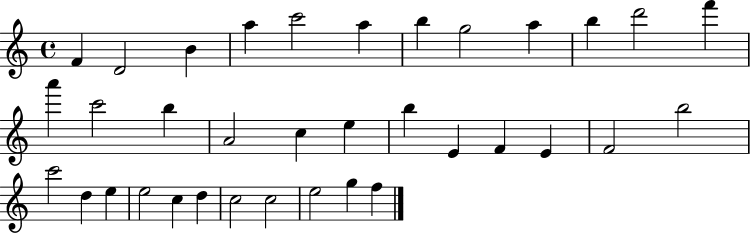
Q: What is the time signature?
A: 4/4